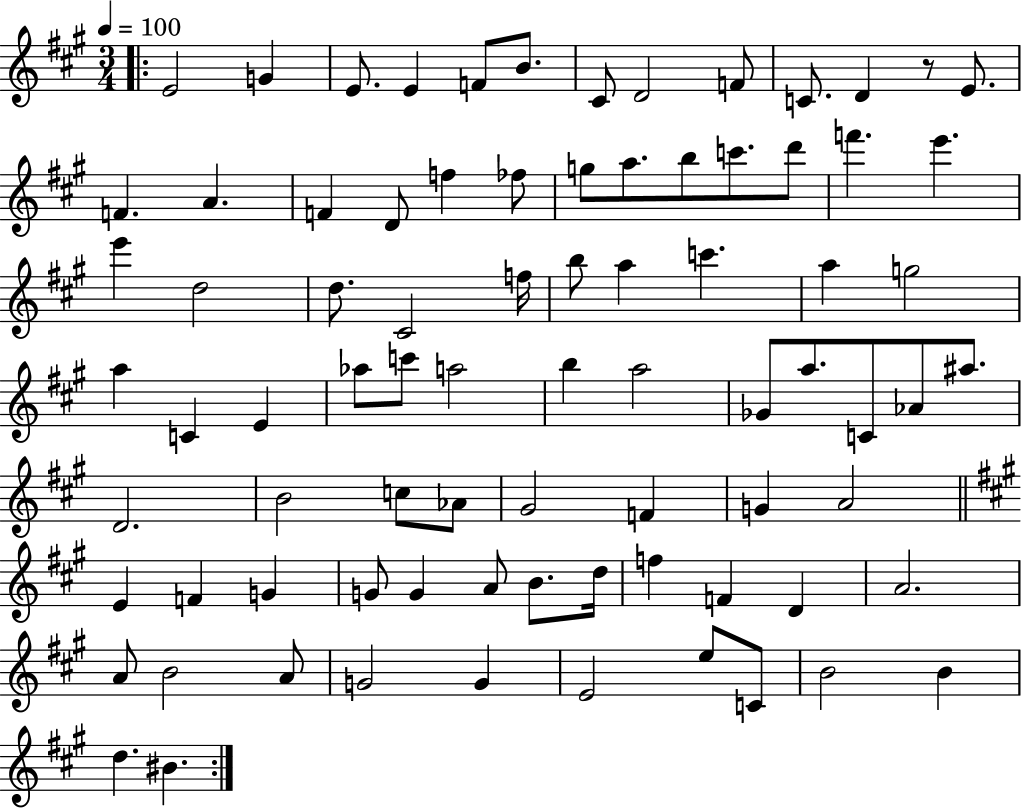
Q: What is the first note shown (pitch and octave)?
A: E4